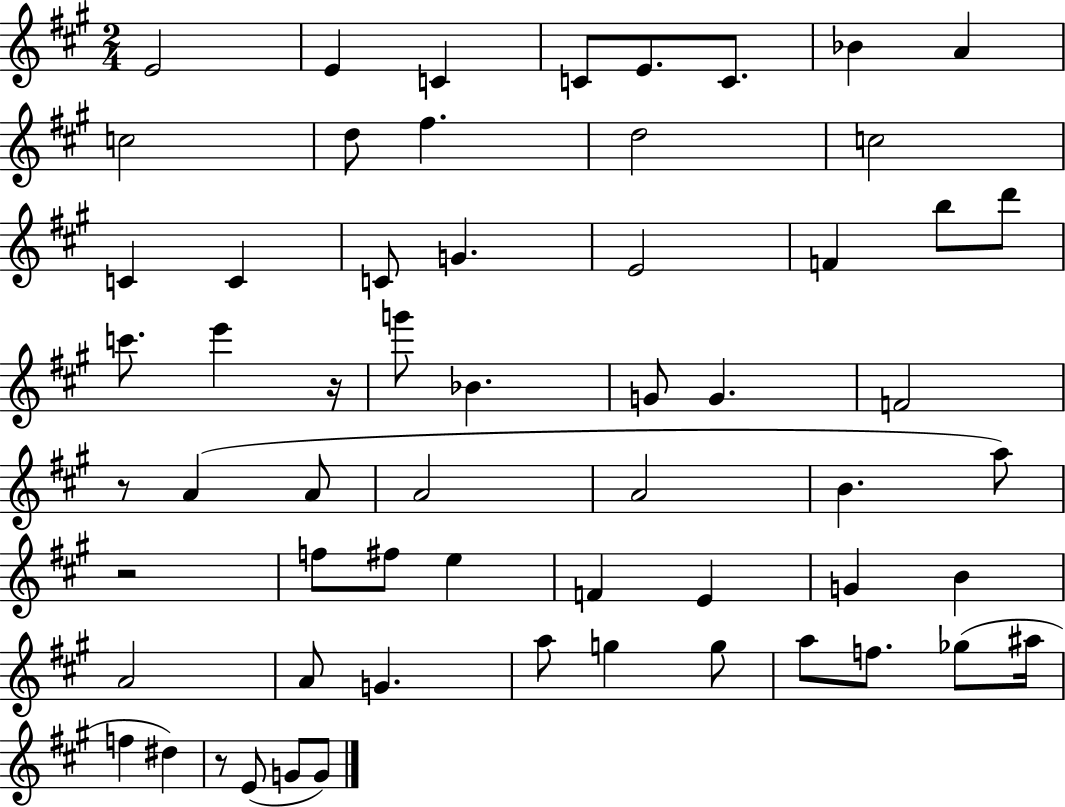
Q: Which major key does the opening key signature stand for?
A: A major